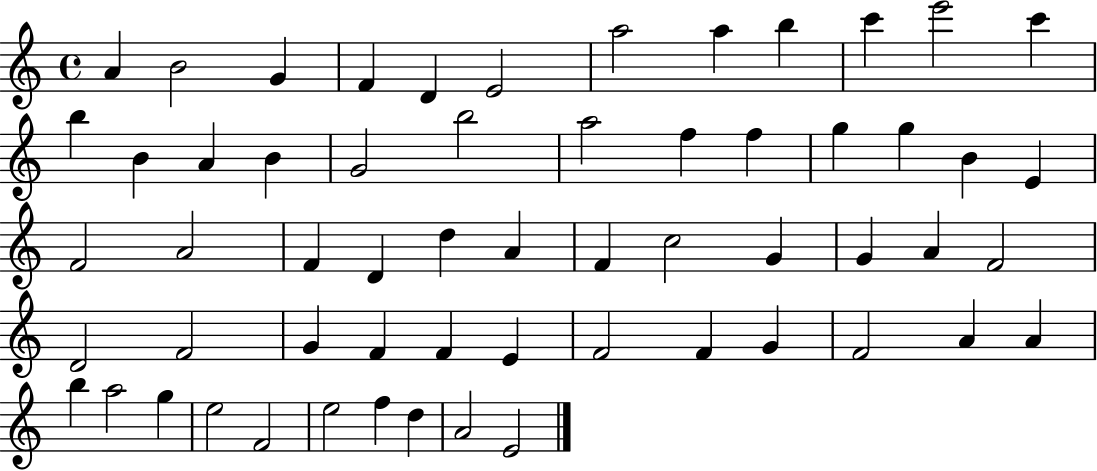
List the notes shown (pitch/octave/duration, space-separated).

A4/q B4/h G4/q F4/q D4/q E4/h A5/h A5/q B5/q C6/q E6/h C6/q B5/q B4/q A4/q B4/q G4/h B5/h A5/h F5/q F5/q G5/q G5/q B4/q E4/q F4/h A4/h F4/q D4/q D5/q A4/q F4/q C5/h G4/q G4/q A4/q F4/h D4/h F4/h G4/q F4/q F4/q E4/q F4/h F4/q G4/q F4/h A4/q A4/q B5/q A5/h G5/q E5/h F4/h E5/h F5/q D5/q A4/h E4/h